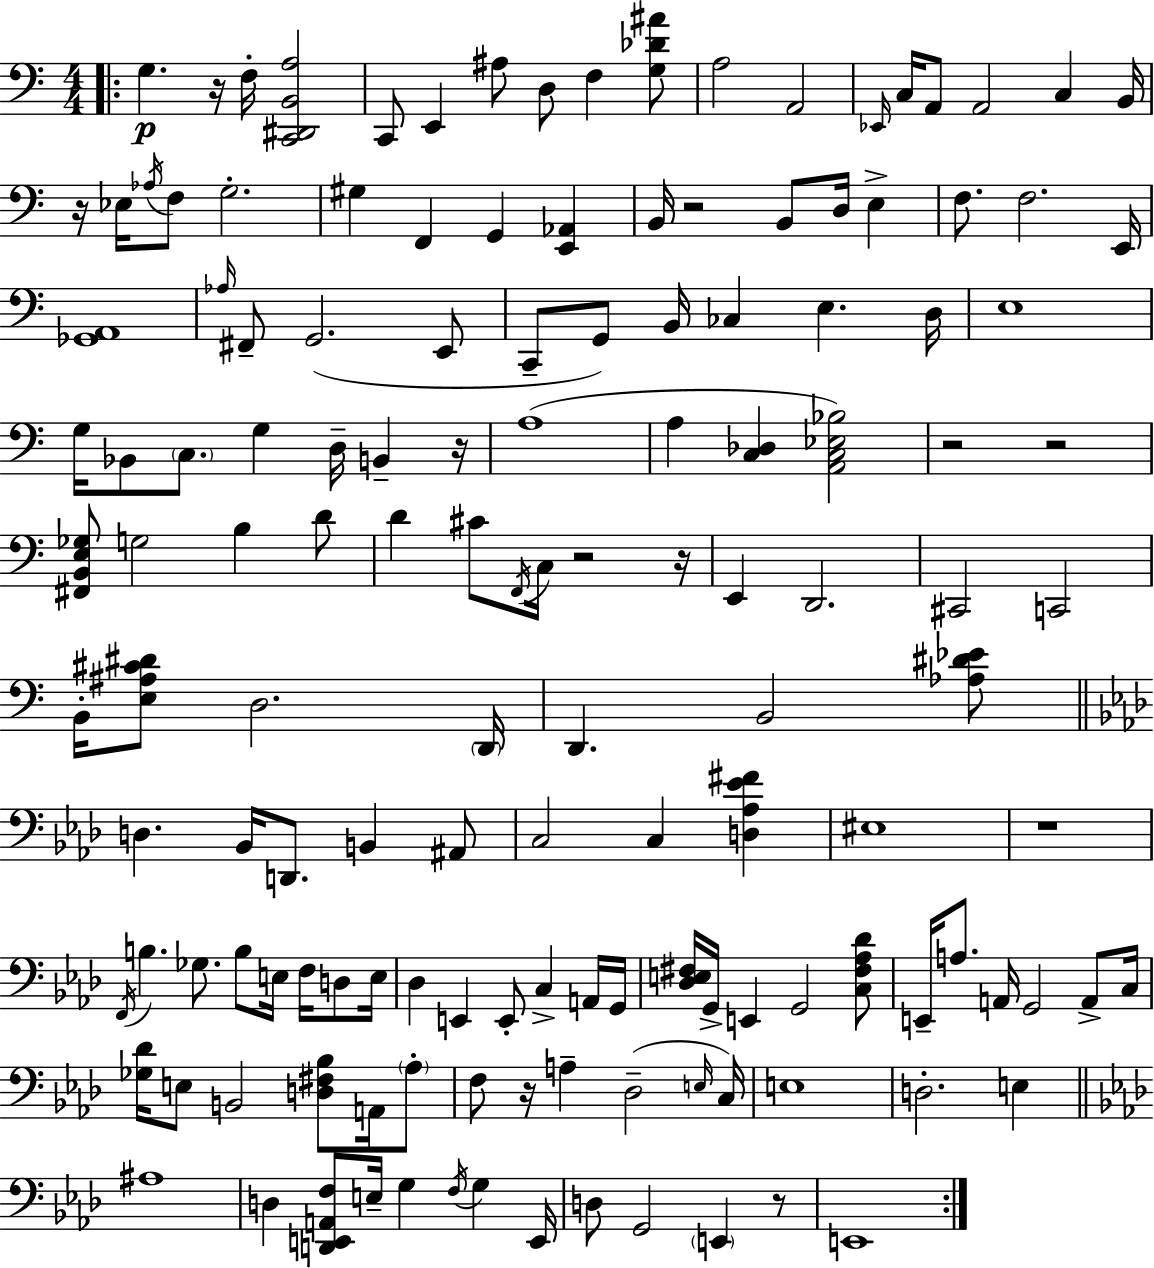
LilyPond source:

{
  \clef bass
  \numericTimeSignature
  \time 4/4
  \key c \major
  \repeat volta 2 { \bar ".|:" g4.\p r16 f16-. <c, dis, b, a>2 | c,8 e,4 ais8 d8 f4 <g des' ais'>8 | a2 a,2 | \grace { ees,16 } c16 a,8 a,2 c4 b,16 | \break r16 ees16 \acciaccatura { aes16 } f8 g2.-. | gis4 f,4 g,4 <e, aes,>4 | b,16 r2 b,8 d16 e4-> | f8. f2. e,16 | \break <ges, a,>1 | \grace { aes16 } fis,8-- g,2.( e,8 | c,8-- g,8) b,16 ces4 e4. d16 | e1 | \break g16 bes,8 \parenthesize c8. g4 d16-- b,4-- r16 | a1( | a4 <c des>4 <a, c ees bes>2) | r2 r2 | \break <fis, b, e ges>8 g2 b4 d'8 | d'4 cis'8 \acciaccatura { f,16 } c16 r2 r16 | e,4 d,2. | cis,2 c,2 | \break b,16-. <e ais cis' dis'>8 d2. \parenthesize d,16 | d,4. b,2 <aes dis' ees'>8 | \bar "||" \break \key f \minor d4. bes,16 d,8. b,4 ais,8 | c2 c4 <d aes ees' fis'>4 | eis1 | r1 | \break \acciaccatura { f,16 } b4. ges8. b8 e16 f16 d8 e16 | des4 e,4 e,8-. c4-> a,16 g,16 | <des e fis>16 g,16-> e,4 g,2 <c fis aes des'>8 | e,16-- a8. a,16 g,2 a,8-> c16 | \break <ges des'>16 e8 b,2 <d fis bes>8 a,16 \parenthesize aes8-. | f8 r16 a4-- des2--( \grace { e16 } c16) | e1 | d2.-. e4 | \break \bar "||" \break \key aes \major ais1 | d4 <d, e, a, f>8 e16-- g4 \acciaccatura { f16 } g4 e,16 | d8 g,2 \parenthesize e,4 r8 | e,1 | \break }
}